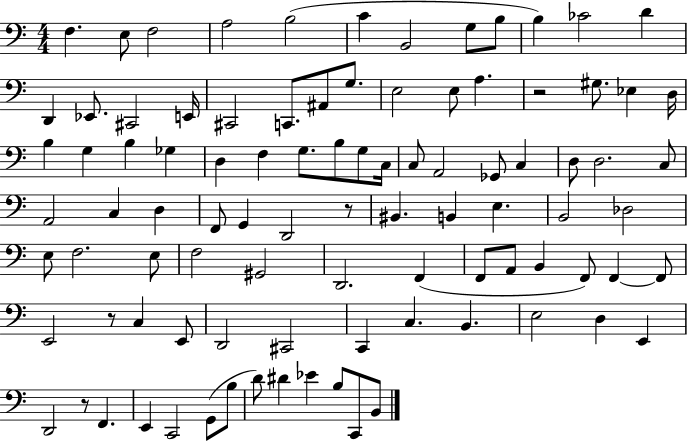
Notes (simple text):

F3/q. E3/e F3/h A3/h B3/h C4/q B2/h G3/e B3/e B3/q Cb4/h D4/q D2/q Eb2/e. C#2/h E2/s C#2/h C2/e. A#2/e G3/e. E3/h E3/e A3/q. R/h G#3/e. Eb3/q D3/s B3/q G3/q B3/q Gb3/q D3/q F3/q G3/e. B3/e G3/e C3/s C3/e A2/h Gb2/e C3/q D3/e D3/h. C3/e A2/h C3/q D3/q F2/e G2/q D2/h R/e B#2/q. B2/q E3/q. B2/h Db3/h E3/e F3/h. E3/e F3/h G#2/h D2/h. F2/q F2/e A2/e B2/q F2/e F2/q F2/e E2/h R/e C3/q E2/e D2/h C#2/h C2/q C3/q. B2/q. E3/h D3/q E2/q D2/h R/e F2/q. E2/q C2/h G2/e B3/e D4/e D#4/q Eb4/q B3/e C2/e B2/e